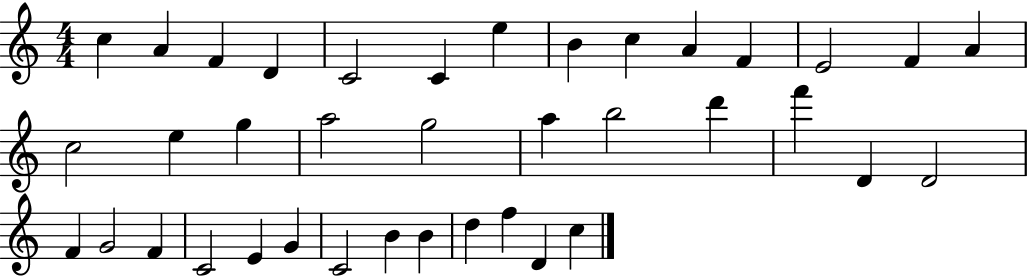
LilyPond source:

{
  \clef treble
  \numericTimeSignature
  \time 4/4
  \key c \major
  c''4 a'4 f'4 d'4 | c'2 c'4 e''4 | b'4 c''4 a'4 f'4 | e'2 f'4 a'4 | \break c''2 e''4 g''4 | a''2 g''2 | a''4 b''2 d'''4 | f'''4 d'4 d'2 | \break f'4 g'2 f'4 | c'2 e'4 g'4 | c'2 b'4 b'4 | d''4 f''4 d'4 c''4 | \break \bar "|."
}